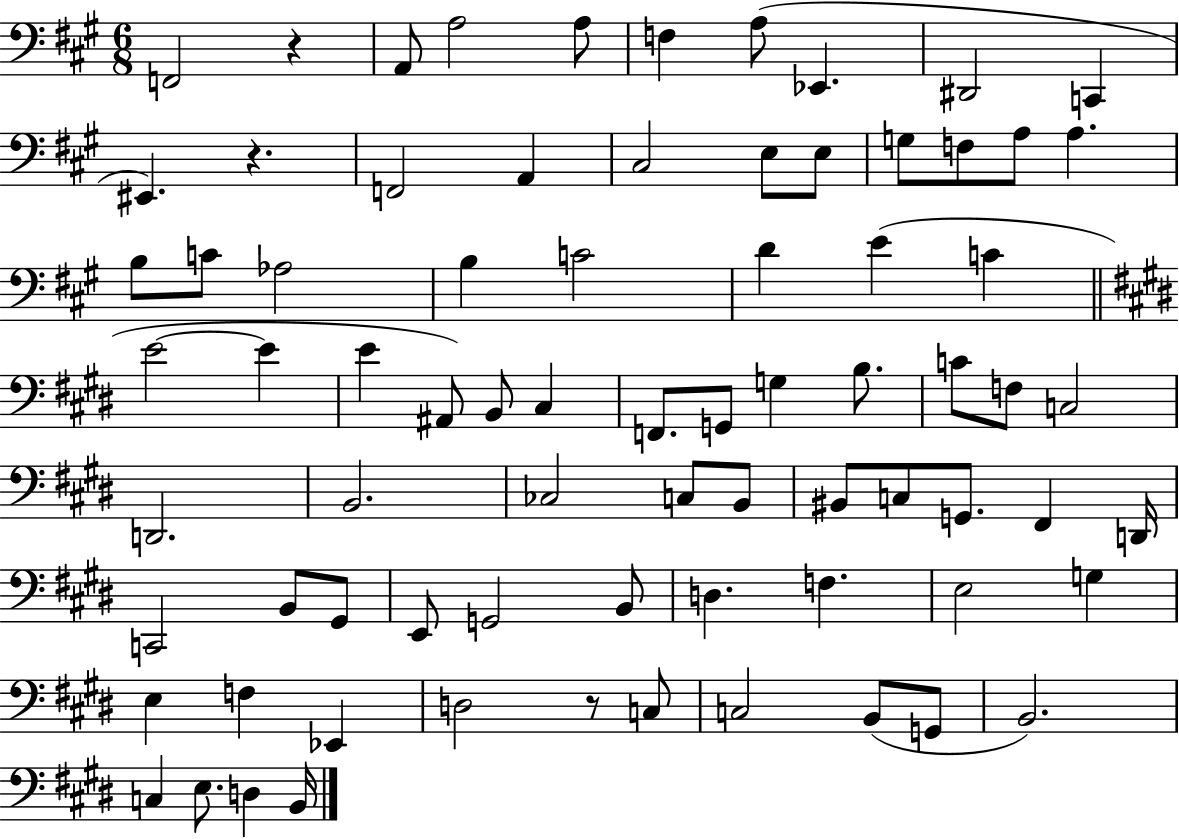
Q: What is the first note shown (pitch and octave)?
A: F2